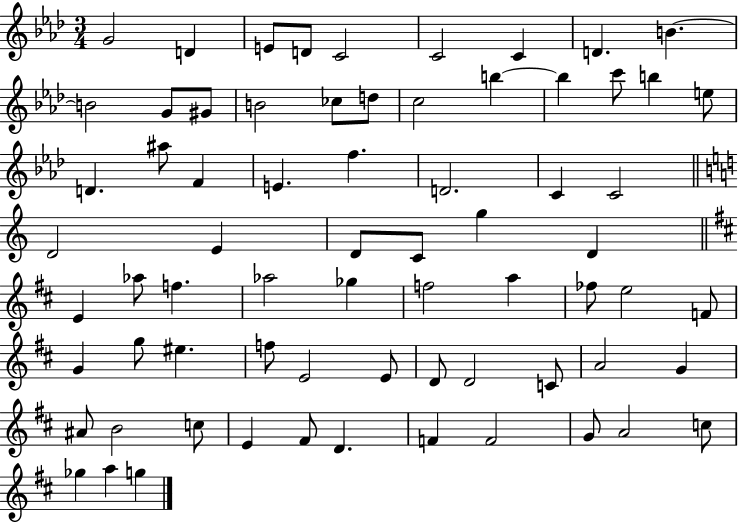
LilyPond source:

{
  \clef treble
  \numericTimeSignature
  \time 3/4
  \key aes \major
  g'2 d'4 | e'8 d'8 c'2 | c'2 c'4 | d'4. b'4.~ | \break b'2 g'8 gis'8 | b'2 ces''8 d''8 | c''2 b''4~ | b''4 c'''8 b''4 e''8 | \break d'4. ais''8 f'4 | e'4. f''4. | d'2. | c'4 c'2 | \break \bar "||" \break \key a \minor d'2 e'4 | d'8 c'8 g''4 d'4 | \bar "||" \break \key d \major e'4 aes''8 f''4. | aes''2 ges''4 | f''2 a''4 | fes''8 e''2 f'8 | \break g'4 g''8 eis''4. | f''8 e'2 e'8 | d'8 d'2 c'8 | a'2 g'4 | \break ais'8 b'2 c''8 | e'4 fis'8 d'4. | f'4 f'2 | g'8 a'2 c''8 | \break ges''4 a''4 g''4 | \bar "|."
}